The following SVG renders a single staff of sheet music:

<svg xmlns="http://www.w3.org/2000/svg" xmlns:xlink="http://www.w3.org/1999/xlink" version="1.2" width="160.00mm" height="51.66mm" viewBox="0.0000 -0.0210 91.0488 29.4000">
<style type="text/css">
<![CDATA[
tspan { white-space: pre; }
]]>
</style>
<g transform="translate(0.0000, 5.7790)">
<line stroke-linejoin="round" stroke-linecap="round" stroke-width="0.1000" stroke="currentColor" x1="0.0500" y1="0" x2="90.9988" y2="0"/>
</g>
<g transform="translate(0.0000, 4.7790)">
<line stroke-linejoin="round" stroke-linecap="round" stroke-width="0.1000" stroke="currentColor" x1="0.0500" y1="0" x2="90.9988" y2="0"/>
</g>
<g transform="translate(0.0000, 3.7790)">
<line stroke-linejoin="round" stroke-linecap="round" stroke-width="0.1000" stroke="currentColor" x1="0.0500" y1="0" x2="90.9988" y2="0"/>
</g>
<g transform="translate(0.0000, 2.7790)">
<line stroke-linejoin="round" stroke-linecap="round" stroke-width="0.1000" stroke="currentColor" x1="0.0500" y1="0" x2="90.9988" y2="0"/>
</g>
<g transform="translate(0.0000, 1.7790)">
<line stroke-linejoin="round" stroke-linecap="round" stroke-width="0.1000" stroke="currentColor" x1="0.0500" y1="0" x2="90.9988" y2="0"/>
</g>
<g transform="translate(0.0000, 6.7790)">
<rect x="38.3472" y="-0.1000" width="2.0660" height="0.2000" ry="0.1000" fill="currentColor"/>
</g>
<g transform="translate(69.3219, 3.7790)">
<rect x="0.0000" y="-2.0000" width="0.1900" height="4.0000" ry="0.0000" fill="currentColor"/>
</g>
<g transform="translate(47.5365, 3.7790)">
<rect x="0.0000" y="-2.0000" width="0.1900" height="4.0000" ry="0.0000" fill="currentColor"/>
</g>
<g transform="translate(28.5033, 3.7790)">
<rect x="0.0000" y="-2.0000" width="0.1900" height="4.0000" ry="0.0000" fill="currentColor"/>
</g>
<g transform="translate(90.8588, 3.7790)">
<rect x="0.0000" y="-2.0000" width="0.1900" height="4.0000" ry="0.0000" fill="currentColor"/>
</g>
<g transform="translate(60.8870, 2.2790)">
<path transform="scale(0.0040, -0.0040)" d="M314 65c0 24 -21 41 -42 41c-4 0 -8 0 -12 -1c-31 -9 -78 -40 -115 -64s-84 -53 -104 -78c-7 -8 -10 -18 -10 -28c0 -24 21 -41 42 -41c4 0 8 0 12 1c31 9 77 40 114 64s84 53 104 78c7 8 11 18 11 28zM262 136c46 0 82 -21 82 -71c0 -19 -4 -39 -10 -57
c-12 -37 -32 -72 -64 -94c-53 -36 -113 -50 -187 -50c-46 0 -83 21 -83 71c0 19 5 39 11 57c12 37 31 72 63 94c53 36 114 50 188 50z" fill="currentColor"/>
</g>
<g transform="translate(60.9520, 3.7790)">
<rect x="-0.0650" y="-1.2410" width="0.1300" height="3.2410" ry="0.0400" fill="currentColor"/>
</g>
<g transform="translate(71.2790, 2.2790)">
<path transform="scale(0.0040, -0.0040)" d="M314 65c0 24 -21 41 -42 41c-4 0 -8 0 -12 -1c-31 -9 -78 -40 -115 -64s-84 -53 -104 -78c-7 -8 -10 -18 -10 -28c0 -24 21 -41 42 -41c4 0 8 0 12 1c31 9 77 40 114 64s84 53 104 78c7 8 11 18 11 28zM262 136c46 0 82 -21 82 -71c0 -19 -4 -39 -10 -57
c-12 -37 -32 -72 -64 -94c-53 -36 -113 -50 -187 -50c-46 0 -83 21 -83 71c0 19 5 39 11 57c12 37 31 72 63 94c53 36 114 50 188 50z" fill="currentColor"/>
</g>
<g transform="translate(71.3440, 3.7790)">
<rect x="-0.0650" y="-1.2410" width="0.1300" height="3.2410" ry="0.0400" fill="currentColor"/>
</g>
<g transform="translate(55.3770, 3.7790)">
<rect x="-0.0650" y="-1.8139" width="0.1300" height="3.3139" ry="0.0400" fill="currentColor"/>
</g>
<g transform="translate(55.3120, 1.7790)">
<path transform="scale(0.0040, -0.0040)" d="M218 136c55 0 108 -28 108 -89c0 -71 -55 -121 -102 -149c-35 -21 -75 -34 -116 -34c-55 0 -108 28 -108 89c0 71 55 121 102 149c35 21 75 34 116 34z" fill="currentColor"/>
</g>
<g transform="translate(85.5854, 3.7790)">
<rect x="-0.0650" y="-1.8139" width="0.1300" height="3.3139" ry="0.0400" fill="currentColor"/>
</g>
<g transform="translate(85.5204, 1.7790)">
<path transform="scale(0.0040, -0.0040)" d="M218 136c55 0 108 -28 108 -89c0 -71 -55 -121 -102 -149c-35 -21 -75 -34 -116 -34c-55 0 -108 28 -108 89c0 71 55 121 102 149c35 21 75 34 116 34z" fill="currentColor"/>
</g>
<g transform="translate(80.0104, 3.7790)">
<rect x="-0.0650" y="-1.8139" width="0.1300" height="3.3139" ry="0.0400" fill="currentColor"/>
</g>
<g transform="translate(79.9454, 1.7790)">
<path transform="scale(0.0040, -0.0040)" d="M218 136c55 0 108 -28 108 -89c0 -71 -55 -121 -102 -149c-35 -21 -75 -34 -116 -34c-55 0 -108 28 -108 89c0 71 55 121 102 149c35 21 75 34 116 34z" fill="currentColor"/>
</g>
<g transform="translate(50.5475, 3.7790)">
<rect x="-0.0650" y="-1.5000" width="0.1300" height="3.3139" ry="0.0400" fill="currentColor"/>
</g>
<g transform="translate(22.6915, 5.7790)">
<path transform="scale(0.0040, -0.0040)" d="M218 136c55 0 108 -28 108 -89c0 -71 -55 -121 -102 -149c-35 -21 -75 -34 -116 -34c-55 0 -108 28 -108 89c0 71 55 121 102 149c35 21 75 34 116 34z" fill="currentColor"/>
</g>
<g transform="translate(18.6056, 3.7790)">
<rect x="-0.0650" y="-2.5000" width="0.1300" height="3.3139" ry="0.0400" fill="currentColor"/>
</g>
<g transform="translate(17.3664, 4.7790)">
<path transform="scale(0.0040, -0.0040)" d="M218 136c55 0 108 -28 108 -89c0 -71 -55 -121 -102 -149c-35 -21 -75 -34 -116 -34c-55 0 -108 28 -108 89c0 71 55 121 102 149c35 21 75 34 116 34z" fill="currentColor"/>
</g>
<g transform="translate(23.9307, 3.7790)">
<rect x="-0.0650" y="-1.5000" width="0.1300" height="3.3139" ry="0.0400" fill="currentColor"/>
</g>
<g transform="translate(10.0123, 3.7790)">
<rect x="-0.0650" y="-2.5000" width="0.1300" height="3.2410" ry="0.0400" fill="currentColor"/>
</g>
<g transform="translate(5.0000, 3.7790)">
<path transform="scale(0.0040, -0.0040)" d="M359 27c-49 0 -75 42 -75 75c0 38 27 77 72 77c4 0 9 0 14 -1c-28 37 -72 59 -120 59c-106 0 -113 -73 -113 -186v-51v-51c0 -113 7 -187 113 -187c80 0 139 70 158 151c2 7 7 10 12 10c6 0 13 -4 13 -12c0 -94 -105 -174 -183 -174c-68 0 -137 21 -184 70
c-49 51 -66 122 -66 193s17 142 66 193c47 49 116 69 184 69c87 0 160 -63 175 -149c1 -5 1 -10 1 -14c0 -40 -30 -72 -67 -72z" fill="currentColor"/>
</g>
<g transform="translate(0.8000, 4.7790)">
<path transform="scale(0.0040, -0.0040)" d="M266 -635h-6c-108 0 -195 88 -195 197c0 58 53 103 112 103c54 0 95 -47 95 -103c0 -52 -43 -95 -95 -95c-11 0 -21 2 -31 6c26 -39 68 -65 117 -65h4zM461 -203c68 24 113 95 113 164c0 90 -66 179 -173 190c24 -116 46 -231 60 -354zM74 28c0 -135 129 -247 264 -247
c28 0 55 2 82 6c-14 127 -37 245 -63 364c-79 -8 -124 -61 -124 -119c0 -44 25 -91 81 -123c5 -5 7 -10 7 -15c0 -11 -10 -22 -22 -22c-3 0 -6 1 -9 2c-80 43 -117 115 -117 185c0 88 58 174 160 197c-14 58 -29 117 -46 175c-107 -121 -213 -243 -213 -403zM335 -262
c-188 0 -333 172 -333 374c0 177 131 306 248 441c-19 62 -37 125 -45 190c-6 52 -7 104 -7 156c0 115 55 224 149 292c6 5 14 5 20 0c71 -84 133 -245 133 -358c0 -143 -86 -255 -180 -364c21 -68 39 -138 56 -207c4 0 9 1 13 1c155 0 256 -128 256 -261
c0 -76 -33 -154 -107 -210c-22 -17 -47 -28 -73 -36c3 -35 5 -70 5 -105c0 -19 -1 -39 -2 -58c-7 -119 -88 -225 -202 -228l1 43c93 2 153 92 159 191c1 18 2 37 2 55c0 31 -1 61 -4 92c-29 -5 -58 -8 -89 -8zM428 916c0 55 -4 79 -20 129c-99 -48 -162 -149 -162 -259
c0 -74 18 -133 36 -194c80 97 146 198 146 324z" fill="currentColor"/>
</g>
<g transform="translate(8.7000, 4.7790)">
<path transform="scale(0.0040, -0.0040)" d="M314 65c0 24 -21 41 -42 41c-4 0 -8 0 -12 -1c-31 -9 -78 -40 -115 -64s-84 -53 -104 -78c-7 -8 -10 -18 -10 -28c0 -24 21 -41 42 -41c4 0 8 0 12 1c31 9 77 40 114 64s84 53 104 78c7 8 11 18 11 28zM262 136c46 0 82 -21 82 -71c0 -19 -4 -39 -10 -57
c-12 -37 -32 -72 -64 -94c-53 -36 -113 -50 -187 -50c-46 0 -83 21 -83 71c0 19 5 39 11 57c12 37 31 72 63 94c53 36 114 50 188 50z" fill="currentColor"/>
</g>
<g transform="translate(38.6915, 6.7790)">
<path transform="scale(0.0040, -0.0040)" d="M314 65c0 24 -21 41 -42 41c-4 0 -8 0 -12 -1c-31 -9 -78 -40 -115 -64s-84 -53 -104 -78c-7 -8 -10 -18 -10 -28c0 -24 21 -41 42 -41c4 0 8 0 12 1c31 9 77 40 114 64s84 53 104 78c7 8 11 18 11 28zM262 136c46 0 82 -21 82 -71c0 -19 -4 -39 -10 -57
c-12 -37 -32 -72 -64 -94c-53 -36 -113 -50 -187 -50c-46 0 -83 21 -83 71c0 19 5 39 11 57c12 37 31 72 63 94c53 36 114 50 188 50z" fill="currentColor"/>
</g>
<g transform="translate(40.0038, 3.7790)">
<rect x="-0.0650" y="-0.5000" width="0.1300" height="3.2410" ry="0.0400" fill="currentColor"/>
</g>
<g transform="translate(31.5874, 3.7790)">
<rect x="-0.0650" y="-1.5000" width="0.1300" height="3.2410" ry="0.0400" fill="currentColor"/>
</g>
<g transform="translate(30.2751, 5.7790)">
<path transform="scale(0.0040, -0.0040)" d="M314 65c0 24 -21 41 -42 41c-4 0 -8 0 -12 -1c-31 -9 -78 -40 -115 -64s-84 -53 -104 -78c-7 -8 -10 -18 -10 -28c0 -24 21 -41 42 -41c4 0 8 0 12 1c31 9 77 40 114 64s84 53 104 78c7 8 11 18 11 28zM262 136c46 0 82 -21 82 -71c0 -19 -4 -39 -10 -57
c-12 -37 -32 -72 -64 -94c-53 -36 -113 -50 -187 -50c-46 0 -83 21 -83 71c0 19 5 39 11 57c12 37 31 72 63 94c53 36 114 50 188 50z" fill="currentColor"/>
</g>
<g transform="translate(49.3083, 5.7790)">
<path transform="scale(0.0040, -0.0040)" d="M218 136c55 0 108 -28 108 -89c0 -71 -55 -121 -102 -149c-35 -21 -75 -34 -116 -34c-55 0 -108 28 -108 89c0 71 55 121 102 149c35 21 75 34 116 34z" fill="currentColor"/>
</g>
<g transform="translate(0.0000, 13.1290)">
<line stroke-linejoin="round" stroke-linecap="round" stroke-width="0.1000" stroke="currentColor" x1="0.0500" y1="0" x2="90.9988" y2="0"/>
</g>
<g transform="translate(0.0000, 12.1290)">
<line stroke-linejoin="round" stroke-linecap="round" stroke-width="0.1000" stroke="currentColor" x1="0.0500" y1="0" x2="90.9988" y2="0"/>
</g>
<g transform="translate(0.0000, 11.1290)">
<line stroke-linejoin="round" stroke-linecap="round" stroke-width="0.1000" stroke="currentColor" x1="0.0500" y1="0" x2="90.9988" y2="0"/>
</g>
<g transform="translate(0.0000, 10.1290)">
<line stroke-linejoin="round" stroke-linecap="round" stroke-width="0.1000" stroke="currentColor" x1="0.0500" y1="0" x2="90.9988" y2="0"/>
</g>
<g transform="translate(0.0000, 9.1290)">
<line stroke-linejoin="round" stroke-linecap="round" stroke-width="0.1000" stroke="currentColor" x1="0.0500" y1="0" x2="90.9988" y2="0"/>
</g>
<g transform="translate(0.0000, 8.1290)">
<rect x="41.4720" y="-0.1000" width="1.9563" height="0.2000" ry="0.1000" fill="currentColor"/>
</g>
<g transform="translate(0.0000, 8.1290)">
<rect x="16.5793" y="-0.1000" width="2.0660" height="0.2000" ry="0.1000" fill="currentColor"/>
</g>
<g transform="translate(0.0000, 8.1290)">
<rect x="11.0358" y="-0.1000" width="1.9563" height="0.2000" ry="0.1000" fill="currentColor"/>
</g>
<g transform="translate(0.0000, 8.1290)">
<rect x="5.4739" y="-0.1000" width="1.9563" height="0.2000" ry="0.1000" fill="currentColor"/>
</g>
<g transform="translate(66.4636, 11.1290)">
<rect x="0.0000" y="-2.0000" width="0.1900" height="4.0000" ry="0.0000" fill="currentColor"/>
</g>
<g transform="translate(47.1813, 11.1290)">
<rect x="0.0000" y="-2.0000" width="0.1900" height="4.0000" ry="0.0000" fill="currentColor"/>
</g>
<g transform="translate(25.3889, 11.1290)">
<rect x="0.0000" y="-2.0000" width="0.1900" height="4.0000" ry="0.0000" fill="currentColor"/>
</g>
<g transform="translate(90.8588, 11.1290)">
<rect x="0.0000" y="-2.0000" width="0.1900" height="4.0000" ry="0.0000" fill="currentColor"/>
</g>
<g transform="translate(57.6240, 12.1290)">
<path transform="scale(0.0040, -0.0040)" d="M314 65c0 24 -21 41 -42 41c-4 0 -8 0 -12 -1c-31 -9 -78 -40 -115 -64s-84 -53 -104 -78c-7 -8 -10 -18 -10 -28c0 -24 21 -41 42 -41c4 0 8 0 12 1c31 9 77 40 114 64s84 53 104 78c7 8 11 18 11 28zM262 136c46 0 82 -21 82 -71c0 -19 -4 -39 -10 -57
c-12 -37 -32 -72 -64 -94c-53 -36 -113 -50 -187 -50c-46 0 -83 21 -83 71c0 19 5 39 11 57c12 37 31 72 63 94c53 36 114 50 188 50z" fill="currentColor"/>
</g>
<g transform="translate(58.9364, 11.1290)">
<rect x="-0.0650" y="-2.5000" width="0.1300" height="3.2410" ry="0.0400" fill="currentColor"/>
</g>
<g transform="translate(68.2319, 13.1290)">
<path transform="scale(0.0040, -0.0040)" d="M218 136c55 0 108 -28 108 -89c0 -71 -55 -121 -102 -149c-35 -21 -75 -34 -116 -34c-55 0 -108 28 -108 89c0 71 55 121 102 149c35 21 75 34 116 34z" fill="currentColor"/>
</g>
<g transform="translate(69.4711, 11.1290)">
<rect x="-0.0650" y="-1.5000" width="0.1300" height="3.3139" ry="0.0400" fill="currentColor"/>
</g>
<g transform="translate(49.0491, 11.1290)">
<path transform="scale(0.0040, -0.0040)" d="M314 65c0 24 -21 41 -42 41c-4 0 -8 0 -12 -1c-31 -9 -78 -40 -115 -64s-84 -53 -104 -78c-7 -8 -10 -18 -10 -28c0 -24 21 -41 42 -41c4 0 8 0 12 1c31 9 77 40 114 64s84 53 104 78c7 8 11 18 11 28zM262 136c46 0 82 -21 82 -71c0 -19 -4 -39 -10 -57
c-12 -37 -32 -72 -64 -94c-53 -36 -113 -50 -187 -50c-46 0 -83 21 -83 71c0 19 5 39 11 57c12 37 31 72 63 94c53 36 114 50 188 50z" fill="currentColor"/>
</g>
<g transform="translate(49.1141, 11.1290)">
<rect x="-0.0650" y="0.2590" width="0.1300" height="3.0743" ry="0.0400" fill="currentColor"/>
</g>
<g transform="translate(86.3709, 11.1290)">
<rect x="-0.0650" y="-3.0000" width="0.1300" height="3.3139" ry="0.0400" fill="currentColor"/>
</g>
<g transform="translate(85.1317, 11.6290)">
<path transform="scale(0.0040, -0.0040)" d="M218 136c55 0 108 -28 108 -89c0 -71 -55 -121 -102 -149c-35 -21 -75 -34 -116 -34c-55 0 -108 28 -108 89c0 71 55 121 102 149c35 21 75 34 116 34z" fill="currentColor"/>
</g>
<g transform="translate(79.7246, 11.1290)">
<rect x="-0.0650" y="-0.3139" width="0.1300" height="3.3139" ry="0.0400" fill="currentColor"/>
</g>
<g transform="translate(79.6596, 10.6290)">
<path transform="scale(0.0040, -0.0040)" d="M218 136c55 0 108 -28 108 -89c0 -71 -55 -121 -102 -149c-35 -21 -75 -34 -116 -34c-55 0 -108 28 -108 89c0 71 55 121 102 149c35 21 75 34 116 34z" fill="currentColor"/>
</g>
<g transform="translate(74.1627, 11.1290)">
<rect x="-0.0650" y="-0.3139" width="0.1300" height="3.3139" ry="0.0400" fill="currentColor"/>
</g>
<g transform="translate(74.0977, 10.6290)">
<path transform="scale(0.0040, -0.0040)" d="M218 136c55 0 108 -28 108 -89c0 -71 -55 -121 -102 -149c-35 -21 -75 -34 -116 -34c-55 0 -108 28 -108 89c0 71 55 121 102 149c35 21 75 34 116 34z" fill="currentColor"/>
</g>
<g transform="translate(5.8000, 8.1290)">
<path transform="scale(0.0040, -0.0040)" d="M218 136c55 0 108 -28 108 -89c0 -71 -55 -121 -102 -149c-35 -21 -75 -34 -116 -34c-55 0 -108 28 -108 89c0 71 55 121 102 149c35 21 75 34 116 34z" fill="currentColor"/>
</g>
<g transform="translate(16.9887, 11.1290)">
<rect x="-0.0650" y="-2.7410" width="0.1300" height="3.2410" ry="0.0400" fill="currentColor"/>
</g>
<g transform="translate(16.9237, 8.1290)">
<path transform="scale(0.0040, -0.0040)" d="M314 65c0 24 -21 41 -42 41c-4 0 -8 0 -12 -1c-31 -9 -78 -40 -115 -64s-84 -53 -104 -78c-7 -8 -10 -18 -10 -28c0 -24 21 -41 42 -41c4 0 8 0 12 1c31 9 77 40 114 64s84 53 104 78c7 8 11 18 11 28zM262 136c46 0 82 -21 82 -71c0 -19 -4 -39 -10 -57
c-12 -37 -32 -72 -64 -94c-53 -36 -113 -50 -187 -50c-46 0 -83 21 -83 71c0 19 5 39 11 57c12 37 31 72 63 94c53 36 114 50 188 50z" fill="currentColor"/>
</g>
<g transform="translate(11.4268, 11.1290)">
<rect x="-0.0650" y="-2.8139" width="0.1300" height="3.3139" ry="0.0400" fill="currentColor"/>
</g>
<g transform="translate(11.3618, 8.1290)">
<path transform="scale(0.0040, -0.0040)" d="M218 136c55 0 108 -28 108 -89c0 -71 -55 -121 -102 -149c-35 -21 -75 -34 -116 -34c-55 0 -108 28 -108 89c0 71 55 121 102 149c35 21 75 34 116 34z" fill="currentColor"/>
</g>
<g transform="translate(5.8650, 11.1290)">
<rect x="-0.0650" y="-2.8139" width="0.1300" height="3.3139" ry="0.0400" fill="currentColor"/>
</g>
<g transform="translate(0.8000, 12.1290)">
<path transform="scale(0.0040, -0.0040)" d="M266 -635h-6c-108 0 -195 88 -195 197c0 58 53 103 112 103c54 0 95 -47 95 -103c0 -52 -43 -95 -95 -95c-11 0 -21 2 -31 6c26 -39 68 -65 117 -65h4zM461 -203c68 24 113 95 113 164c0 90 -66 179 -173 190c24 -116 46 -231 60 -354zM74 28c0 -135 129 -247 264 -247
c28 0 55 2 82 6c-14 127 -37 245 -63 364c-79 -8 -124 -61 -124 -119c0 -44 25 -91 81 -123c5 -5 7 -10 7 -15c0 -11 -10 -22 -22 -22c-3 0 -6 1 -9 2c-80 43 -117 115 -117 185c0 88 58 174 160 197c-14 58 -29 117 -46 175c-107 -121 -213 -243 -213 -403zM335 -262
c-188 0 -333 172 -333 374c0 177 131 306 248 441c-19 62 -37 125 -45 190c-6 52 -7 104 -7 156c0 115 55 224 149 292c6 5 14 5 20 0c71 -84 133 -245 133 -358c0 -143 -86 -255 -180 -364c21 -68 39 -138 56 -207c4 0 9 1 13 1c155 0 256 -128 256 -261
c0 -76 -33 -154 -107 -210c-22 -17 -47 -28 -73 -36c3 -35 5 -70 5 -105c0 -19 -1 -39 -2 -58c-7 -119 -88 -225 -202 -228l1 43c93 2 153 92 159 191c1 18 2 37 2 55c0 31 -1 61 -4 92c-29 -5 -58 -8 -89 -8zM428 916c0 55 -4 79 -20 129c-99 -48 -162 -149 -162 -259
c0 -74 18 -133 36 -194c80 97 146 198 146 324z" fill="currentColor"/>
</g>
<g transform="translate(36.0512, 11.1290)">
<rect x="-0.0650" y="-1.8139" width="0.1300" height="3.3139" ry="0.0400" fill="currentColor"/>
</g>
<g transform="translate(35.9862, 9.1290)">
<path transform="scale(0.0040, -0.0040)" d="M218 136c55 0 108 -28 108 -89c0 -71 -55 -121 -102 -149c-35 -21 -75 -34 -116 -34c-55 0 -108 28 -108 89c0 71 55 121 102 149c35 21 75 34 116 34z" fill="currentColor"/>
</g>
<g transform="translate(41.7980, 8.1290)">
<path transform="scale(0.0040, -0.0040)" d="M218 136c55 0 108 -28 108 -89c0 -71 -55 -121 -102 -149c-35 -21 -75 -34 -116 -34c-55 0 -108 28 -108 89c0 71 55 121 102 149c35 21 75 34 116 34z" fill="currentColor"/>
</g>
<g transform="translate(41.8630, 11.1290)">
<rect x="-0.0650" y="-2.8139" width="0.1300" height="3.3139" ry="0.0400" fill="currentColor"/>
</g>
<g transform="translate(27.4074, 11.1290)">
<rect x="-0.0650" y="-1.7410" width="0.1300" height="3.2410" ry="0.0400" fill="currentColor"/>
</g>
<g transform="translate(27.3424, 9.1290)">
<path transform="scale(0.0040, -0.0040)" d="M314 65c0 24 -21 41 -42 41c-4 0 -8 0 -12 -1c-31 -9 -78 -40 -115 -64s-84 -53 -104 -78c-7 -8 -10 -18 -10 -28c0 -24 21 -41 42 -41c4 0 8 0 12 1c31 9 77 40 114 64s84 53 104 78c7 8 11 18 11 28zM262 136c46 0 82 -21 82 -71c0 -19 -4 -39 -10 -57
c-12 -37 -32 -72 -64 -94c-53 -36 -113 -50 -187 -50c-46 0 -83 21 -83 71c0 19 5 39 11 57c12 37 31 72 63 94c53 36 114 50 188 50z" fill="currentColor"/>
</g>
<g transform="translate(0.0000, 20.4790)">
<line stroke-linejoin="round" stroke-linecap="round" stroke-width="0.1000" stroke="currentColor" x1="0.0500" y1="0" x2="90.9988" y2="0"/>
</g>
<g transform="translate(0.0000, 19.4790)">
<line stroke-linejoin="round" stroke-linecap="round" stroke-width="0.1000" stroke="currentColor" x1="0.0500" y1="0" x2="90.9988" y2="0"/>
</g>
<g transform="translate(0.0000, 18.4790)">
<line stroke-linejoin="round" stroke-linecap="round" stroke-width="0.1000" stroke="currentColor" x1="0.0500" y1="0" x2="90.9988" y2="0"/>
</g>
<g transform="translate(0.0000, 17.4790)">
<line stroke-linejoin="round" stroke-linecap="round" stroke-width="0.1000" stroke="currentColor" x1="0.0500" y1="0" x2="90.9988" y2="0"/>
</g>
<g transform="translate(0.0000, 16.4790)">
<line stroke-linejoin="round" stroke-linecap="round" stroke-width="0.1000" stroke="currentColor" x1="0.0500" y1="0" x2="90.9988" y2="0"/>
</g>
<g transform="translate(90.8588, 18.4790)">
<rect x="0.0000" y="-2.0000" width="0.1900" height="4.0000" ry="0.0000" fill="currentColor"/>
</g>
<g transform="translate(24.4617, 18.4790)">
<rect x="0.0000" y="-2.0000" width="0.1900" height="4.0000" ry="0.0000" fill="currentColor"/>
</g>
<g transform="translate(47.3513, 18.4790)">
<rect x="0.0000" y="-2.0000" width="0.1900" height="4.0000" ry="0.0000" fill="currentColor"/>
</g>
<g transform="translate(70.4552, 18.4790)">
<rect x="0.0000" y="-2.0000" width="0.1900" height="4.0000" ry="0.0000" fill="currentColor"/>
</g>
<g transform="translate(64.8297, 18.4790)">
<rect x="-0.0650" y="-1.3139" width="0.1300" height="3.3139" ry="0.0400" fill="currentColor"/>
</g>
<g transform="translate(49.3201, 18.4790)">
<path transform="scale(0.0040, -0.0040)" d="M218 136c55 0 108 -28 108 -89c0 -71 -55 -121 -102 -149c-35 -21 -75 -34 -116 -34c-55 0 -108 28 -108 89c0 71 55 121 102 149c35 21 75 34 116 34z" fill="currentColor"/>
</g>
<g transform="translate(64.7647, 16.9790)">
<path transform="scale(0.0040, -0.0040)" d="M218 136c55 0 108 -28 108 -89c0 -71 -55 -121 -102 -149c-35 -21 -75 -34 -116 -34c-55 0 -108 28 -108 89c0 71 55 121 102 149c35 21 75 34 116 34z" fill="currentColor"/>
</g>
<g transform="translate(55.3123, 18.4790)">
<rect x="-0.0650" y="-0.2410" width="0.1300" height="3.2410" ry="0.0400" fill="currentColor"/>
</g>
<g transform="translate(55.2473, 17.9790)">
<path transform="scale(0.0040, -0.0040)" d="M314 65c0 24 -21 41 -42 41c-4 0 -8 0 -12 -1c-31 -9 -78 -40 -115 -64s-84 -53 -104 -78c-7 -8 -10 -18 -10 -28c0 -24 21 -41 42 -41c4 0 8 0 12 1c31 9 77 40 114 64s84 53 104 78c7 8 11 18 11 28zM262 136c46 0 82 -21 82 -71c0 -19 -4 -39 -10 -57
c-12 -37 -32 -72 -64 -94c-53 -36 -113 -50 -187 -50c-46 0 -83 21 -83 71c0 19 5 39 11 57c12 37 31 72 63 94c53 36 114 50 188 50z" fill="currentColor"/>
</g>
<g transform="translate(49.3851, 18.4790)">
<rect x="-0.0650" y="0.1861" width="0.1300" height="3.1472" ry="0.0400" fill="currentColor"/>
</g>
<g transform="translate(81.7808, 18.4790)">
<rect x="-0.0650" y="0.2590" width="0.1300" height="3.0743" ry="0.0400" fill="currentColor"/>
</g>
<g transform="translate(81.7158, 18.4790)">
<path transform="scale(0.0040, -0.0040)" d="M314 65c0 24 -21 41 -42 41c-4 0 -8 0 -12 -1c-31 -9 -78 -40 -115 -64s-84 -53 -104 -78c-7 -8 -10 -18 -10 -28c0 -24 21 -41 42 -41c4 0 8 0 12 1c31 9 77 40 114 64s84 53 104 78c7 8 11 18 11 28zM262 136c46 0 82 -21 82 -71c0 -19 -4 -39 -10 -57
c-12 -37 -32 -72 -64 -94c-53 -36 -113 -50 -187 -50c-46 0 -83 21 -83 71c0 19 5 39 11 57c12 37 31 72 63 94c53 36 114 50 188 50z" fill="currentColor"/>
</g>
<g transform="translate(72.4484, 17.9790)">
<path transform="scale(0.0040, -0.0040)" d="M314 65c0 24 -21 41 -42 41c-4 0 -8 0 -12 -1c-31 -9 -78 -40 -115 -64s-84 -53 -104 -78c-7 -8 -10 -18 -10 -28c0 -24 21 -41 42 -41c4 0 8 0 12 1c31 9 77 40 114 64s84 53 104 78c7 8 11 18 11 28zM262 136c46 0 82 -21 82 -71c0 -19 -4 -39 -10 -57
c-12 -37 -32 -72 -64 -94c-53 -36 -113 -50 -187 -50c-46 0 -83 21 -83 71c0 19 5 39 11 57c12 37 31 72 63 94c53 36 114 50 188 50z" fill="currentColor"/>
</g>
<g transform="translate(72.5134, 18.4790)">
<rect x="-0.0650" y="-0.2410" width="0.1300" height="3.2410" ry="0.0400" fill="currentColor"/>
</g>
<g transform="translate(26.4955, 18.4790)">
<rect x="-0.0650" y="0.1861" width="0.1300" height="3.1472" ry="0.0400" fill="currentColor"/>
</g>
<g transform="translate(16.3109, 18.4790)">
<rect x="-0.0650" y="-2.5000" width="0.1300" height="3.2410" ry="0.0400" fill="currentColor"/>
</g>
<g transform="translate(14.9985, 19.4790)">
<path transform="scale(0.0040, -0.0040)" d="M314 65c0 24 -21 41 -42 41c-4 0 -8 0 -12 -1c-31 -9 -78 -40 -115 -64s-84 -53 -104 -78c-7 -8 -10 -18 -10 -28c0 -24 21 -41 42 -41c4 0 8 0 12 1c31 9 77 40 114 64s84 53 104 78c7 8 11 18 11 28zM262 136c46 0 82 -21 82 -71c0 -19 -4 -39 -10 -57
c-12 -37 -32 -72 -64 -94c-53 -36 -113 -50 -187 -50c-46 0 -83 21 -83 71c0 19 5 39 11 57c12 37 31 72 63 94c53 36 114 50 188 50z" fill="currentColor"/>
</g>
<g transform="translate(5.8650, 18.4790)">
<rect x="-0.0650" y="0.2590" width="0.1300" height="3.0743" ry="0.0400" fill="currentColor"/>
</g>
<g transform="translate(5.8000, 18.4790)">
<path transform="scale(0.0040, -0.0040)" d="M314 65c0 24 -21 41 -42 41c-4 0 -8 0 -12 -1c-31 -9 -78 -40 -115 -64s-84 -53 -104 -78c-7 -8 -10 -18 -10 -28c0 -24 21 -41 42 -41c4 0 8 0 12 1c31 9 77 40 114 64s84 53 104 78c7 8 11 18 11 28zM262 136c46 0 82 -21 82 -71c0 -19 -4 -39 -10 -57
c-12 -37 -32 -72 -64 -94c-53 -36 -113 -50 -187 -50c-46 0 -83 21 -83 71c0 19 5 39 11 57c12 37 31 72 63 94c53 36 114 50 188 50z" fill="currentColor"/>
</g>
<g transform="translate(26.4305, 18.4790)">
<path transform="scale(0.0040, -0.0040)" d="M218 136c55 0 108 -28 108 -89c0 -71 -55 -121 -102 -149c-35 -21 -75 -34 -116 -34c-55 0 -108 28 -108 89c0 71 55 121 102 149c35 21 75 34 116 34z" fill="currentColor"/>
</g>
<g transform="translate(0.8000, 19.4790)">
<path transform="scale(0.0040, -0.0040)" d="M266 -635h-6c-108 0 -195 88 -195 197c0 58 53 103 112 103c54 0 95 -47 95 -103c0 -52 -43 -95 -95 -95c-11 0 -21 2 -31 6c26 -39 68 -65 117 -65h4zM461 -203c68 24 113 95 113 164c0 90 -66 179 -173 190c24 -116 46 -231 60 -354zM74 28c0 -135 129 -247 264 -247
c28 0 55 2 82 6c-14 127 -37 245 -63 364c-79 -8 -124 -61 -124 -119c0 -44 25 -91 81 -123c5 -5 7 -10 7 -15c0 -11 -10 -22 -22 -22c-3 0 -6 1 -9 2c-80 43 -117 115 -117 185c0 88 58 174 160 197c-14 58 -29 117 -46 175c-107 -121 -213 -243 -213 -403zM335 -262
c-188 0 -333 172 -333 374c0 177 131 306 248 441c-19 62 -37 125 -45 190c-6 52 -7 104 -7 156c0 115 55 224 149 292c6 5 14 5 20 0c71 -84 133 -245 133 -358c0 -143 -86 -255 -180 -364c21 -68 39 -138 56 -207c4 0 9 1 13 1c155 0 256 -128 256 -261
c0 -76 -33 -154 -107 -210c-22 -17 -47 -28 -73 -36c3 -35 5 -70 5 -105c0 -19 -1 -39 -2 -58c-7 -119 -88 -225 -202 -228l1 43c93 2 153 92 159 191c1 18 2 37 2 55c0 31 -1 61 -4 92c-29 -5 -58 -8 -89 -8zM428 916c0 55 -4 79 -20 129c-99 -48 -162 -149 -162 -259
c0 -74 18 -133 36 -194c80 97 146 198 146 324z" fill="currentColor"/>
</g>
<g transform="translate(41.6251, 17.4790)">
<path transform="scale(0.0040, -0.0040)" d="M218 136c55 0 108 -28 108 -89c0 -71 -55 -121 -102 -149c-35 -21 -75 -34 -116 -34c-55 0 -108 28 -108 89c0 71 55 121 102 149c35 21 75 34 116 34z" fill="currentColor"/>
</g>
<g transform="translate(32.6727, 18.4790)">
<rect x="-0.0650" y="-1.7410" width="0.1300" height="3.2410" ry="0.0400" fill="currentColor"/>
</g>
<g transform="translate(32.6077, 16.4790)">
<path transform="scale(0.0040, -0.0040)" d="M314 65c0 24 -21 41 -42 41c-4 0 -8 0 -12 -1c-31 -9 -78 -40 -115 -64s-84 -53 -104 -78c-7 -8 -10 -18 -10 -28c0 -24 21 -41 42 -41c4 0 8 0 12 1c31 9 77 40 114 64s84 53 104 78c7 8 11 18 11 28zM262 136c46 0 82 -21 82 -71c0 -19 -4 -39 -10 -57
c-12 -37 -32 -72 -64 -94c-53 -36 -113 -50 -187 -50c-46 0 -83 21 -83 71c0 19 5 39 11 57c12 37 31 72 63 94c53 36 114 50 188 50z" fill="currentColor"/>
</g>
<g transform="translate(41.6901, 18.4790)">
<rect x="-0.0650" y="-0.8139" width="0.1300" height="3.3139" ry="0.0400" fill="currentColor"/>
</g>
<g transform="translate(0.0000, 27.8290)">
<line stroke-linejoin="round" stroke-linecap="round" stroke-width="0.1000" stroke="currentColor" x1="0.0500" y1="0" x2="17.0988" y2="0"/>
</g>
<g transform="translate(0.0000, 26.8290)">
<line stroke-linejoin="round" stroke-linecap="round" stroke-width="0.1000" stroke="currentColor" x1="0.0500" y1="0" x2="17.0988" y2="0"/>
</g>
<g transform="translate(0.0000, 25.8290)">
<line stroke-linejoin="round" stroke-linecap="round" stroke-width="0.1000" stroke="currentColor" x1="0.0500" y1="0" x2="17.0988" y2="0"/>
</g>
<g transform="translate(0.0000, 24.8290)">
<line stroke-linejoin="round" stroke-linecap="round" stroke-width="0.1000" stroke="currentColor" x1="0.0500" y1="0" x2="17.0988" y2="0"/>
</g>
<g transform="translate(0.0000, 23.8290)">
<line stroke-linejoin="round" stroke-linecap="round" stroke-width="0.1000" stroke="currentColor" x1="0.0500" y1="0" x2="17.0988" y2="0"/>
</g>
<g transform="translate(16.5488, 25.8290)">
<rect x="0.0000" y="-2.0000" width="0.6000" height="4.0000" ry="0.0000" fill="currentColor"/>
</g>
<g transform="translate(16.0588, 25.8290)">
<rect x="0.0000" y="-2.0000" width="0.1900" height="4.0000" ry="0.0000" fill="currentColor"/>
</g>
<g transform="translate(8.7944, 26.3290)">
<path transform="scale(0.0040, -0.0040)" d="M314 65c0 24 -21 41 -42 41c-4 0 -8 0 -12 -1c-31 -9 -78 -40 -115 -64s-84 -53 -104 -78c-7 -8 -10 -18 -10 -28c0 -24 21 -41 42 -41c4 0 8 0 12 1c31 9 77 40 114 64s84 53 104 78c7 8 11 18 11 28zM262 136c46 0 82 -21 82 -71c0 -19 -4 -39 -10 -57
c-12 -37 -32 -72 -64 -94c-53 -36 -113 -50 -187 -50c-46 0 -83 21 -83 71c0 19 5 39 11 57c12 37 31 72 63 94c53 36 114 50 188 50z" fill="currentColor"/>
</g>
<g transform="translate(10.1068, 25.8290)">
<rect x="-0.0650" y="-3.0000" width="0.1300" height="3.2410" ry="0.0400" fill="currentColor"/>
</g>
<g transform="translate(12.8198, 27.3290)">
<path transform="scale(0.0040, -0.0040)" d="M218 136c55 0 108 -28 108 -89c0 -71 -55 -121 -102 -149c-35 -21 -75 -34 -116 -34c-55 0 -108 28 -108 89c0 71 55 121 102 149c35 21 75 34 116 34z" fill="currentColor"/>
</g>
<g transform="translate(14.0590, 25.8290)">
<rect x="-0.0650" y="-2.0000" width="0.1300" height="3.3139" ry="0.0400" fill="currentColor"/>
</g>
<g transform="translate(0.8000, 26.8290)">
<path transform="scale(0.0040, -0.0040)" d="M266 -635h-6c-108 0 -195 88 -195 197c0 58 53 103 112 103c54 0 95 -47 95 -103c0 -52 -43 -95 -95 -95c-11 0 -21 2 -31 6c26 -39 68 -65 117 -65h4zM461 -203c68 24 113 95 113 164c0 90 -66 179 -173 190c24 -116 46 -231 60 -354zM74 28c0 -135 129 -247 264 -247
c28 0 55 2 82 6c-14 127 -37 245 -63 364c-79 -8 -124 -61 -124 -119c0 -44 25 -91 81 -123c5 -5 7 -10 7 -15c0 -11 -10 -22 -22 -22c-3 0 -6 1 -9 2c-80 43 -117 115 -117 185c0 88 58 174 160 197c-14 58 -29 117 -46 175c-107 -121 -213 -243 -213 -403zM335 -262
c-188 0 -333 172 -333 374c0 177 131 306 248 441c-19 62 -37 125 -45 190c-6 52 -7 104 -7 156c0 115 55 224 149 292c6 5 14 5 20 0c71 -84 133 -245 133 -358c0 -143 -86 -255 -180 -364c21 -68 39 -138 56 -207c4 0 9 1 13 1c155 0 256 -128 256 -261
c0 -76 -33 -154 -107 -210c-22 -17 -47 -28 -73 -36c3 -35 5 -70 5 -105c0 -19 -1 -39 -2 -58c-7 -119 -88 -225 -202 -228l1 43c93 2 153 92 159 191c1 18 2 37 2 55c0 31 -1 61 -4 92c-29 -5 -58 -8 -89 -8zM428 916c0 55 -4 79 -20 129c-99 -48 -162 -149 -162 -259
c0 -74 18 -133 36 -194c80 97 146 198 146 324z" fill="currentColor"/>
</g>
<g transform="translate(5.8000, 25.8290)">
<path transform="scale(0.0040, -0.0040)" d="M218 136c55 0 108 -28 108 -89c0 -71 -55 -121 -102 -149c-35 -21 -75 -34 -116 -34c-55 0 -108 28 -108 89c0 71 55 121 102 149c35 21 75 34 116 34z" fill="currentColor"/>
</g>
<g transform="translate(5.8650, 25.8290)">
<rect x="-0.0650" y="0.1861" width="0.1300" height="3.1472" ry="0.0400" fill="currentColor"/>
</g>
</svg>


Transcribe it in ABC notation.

X:1
T:
M:C
L:1/8
K:C
G4 G2 E2 | E4 C4 | E2 f2 e4 | e4 f2 f2 |
a2 a2 a4 | f4 f2 a2 | B4 G4 | E2 c2 c2 A2 |
B4 G4 | B2 f4 d2 | B2 c4 e2 | c4 B4 |
B2 A4 F2 |]